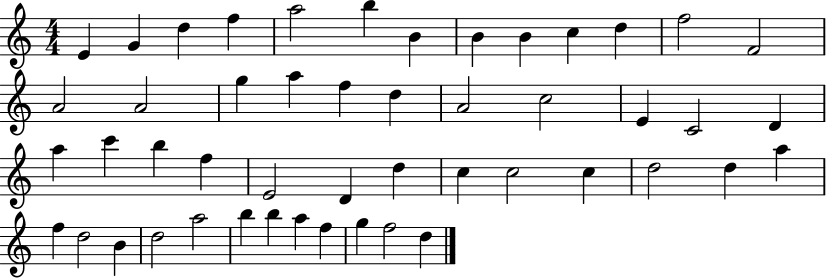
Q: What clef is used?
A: treble